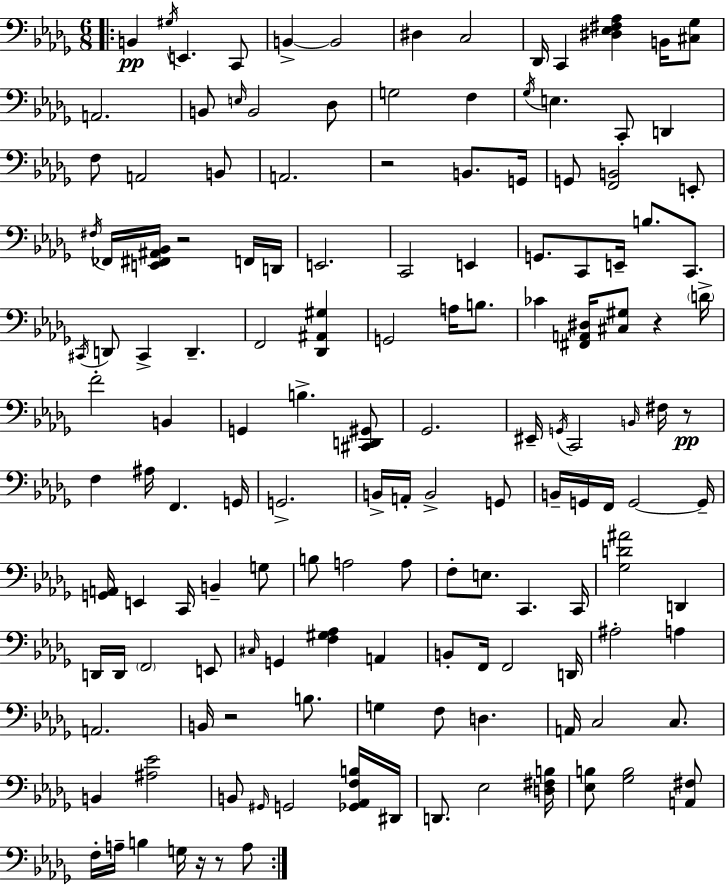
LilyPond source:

{
  \clef bass
  \numericTimeSignature
  \time 6/8
  \key bes \minor
  \repeat volta 2 { \bar ".|:" b,4\pp \acciaccatura { gis16 } e,4. c,8 | b,4->~ b,2 | dis4 c2 | des,16 c,4 <dis ees fis aes>4 b,16 <cis ges>8 | \break a,2. | b,8 \grace { e16 } b,2 des8 | g2 f4 | \acciaccatura { ges16 } e4. c,8-. d,4 | \break f8 a,2 b,8 | a,2. | r2 b,8. g,16 | g,8 <f, b,>2 e,8-. | \break \acciaccatura { fis16 } fes,16 <e, fis, ais, bes,>16 r2 f,16 d,16 | e,2. | c,2 e,4 | g,8. c,8 e,16-- b8. c,8. | \break \acciaccatura { cis,16 } d,8 cis,4-> d,4.-- | f,2 <des, ais, gis>4 | g,2 a16 b8. | ces'4 <fis, a, dis>16 <cis gis>8 r4 \parenthesize d'16-> | \break f'2-. b,4 | g,4 b4.-> <cis, d, gis,>8 | ges,2. | eis,16-- \acciaccatura { g,16 } c,2 \grace { b,16 } fis16 r8\pp | \break f4 ais16 f,4. g,16 | g,2.-> | b,16-> a,16-. b,2-> g,8 | b,16-- g,16 f,16 g,2~ g,16-- | \break <g, a,>16 e,4 c,16 b,4-- g8 | b8 a2 a8 | f8-. e8. c,4. c,16 | <ges d' ais'>2 d,4 | \break d,16 d,16 \parenthesize f,2 e,8 | \grace { cis16 } g,4 <f gis aes>4 a,4 | b,8-. f,16 f,2 d,16 | ais2-. a4 | \break a,2. | b,16 r2 b8. | g4 f8 d4. | a,16 c2 c8. | \break b,4 <ais ees'>2 | b,8 \grace { gis,16 } g,2 <ges, aes, f b>16 dis,16 | d,8. ees2 <d fis b>16 | <ees b>8 <ges b>2 <a, fis>8 | \break f16-. a16-- b4 g16 r16 r8 a8 | }
}